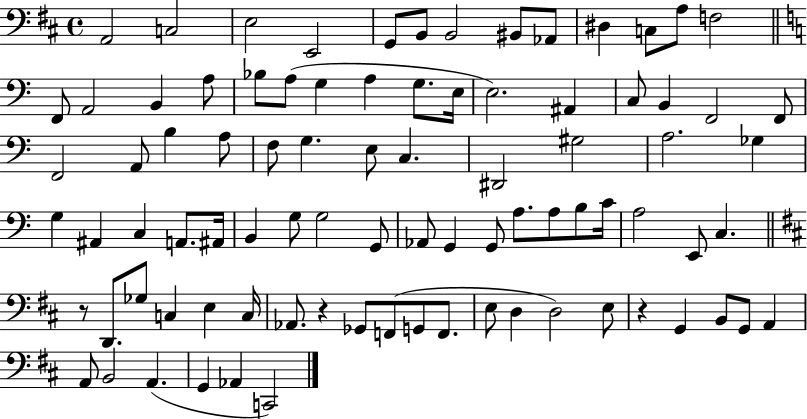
A2/h C3/h E3/h E2/h G2/e B2/e B2/h B#2/e Ab2/e D#3/q C3/e A3/e F3/h F2/e A2/h B2/q A3/e Bb3/e A3/e G3/q A3/q G3/e. E3/s E3/h. A#2/q C3/e B2/q F2/h F2/e F2/h A2/e B3/q A3/e F3/e G3/q. E3/e C3/q. D#2/h G#3/h A3/h. Gb3/q G3/q A#2/q C3/q A2/e. A#2/s B2/q G3/e G3/h G2/e Ab2/e G2/q G2/e A3/e. A3/e B3/e C4/s A3/h E2/e C3/q. R/e D2/e. Gb3/e C3/q E3/q C3/s Ab2/e. R/q Gb2/e F2/e G2/e F2/e. E3/e D3/q D3/h E3/e R/q G2/q B2/e G2/e A2/q A2/e B2/h A2/q. G2/q Ab2/q C2/h